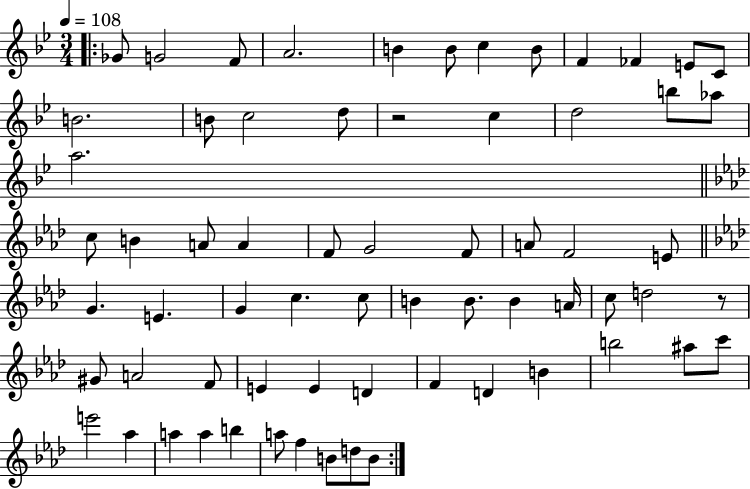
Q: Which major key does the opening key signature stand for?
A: Bb major